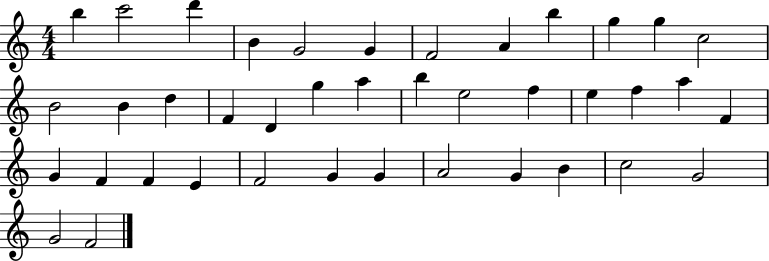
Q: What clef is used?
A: treble